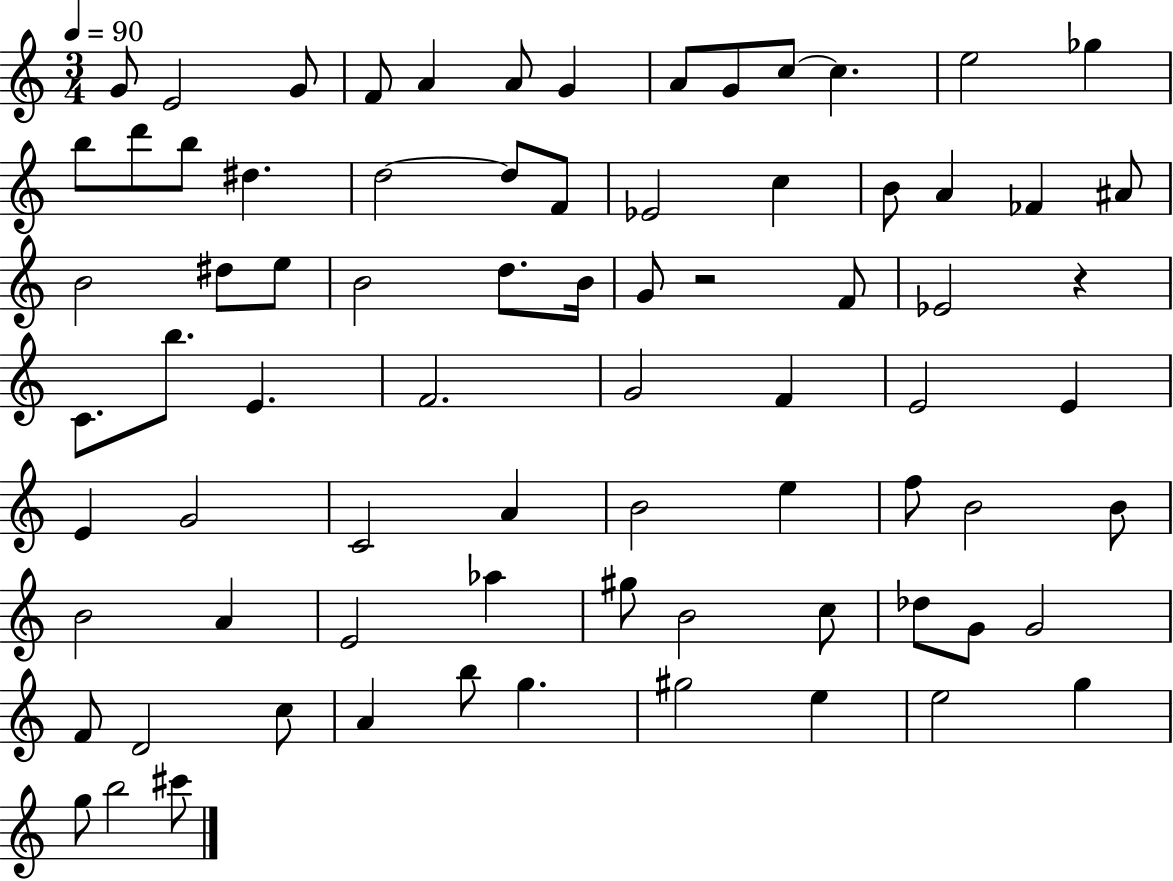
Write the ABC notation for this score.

X:1
T:
M:3/4
L:1/8
Q:1/4=90
K:C
G E4 G | F A2 A G2 | A G c- c3 | e4 _g2 |
b d' b ^d3 | d4- d F | _E4 c2 | B A2 _F2 ^A |
B4 ^d e | B4 d3/2 B/2 | G z4 F | _E4 z2 |
C3/2 b3/2 E3 | F6 | G4 F2 | E4 E2 |
E2 G4 | C4 A2 | B4 e2 | f B4 B |
B4 A2 | E4 _a2 | ^g B4 c | _d G G4 |
F D4 c | A2 b g3 | ^g4 e2 | e4 g2 |
g b4 ^c' |]